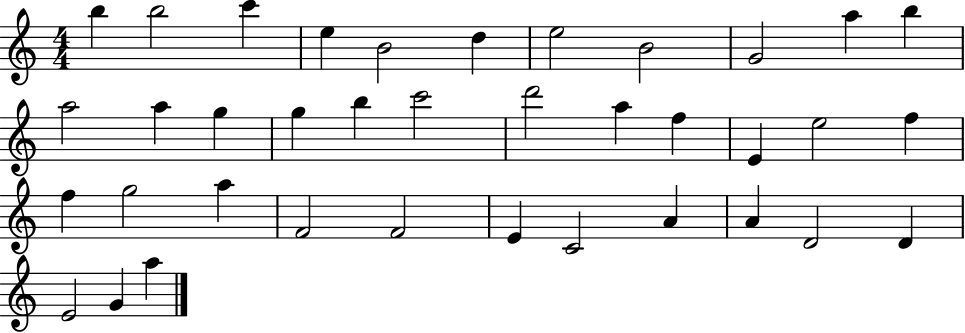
B5/q B5/h C6/q E5/q B4/h D5/q E5/h B4/h G4/h A5/q B5/q A5/h A5/q G5/q G5/q B5/q C6/h D6/h A5/q F5/q E4/q E5/h F5/q F5/q G5/h A5/q F4/h F4/h E4/q C4/h A4/q A4/q D4/h D4/q E4/h G4/q A5/q